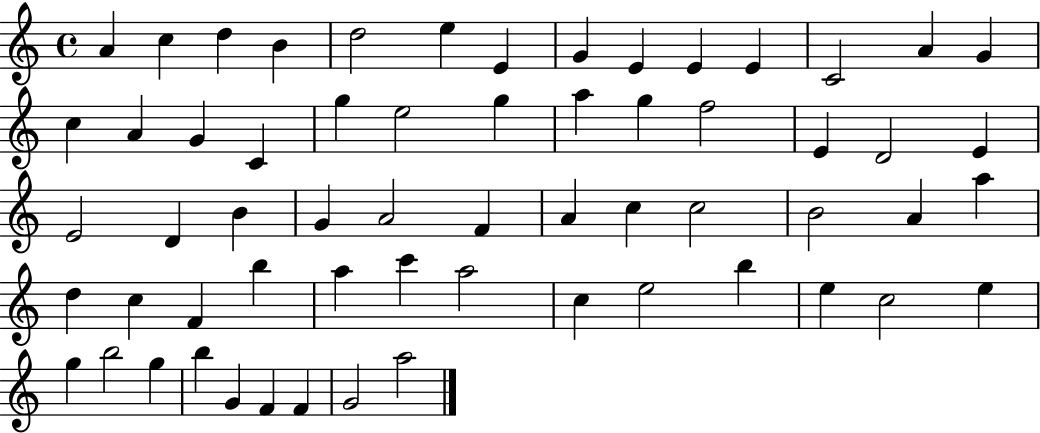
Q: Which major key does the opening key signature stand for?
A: C major